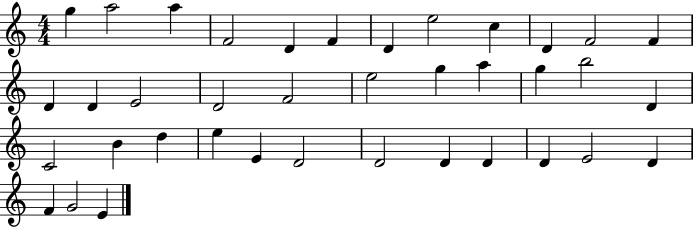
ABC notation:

X:1
T:
M:4/4
L:1/8
K:C
g2 a4 a2 | F4 D2 F2 | D2 e4 c2 | D2 F4 F2 |
D2 D2 E4 | D4 F4 | e4 g2 a2 | g2 b4 D2 |
C4 B2 d2 | e2 E2 D4 | D4 D2 D2 | D2 E4 D2 |
F2 G4 E2 |]